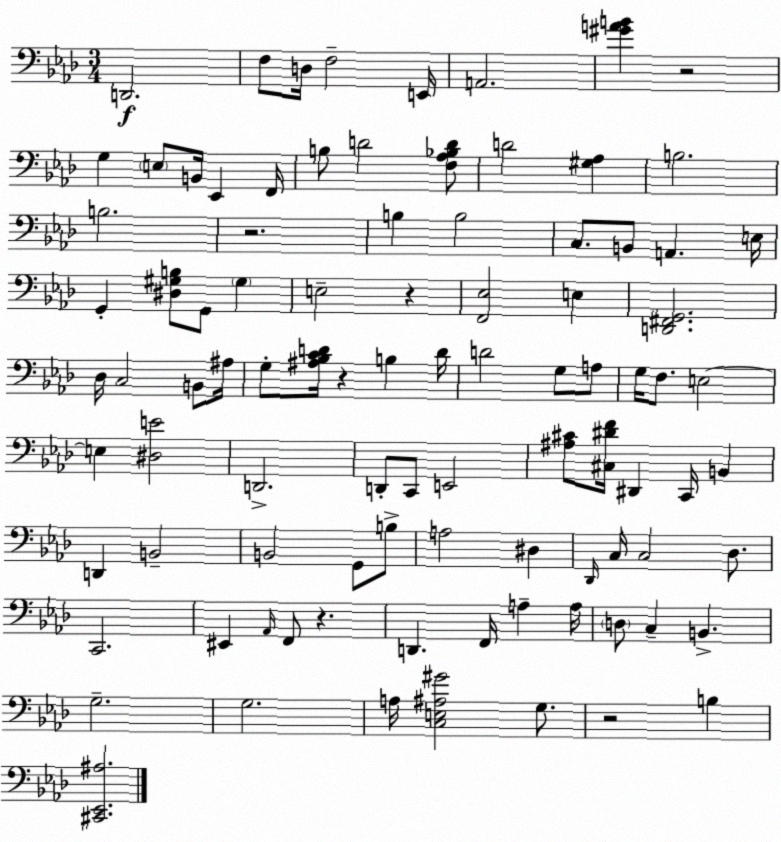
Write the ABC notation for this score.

X:1
T:
M:3/4
L:1/8
K:Fm clef=bass
!f!=D,,6 | F, =D,/2 !tenuto!F,4 =E,,/2 | =A,,6 | [^G=A=B]2 z4 |
G,2 =E, =B,,/2 _E,,2 F,,/2 | =B, =D4 [F,A,_B,=D] | =D4 [^G,A,]2 | =B,6 |
=B,6 | z6 | =B,2 =B,4 | C,3/2 =B,, =A,,3 =E,/2 |
.G,,2 [^D,^G,=B,] =G,, ^G,2 | !tenuto!=E,4 z2 | [F,,E,]4 =E,2 | [=D,,^F,,G,,]6 |
D,/2 C,4 =B,, ^A,/2 | .G, [^A,B,C=D]/2 z2 =B,2 =D/2 | =D4 G, =A, | G,/2 F,3/2 =E,4- |
=E,2 [^D,=E]4 | !accent!=D,,6 | .=D,, C,, =E,,4 | [^A,^C] [^C,^DF]/2 ^D,,2 =C,,/2 =B,,2 |
=D,,2 !tenuto!=B,,4 | =B,,4 G,, !accent!=B, | =A,4 ^D,2 | {D,,/2} C,/2 C,4 D,3/2 |
C,,6 | ^E,,2 {A,,/2} F,, z3 | =D,,3 F,,/2 !tenuto!=A,2 =A,/2 | =D, !tenuto!C,2 !accent!=B,,3 |
!tenuto!G,6 | G,6 | =A,/2 [C,=E,^A,^G]4 =G,3/2 | z4 =B,2 |
[^C,,E,,^A,]6 |]